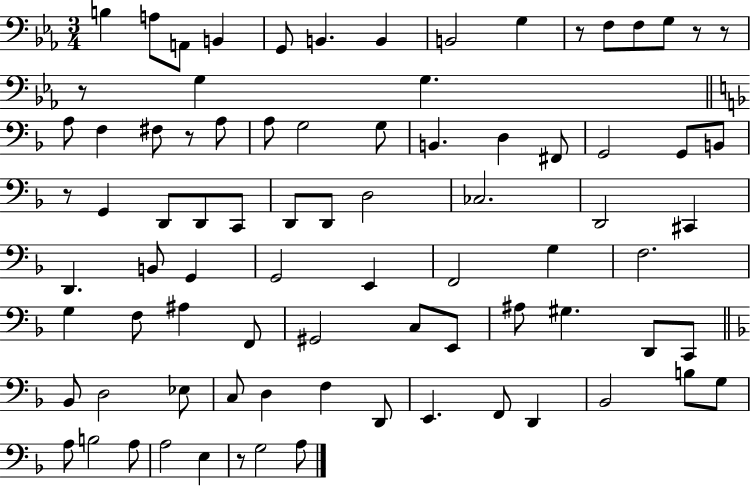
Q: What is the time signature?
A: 3/4